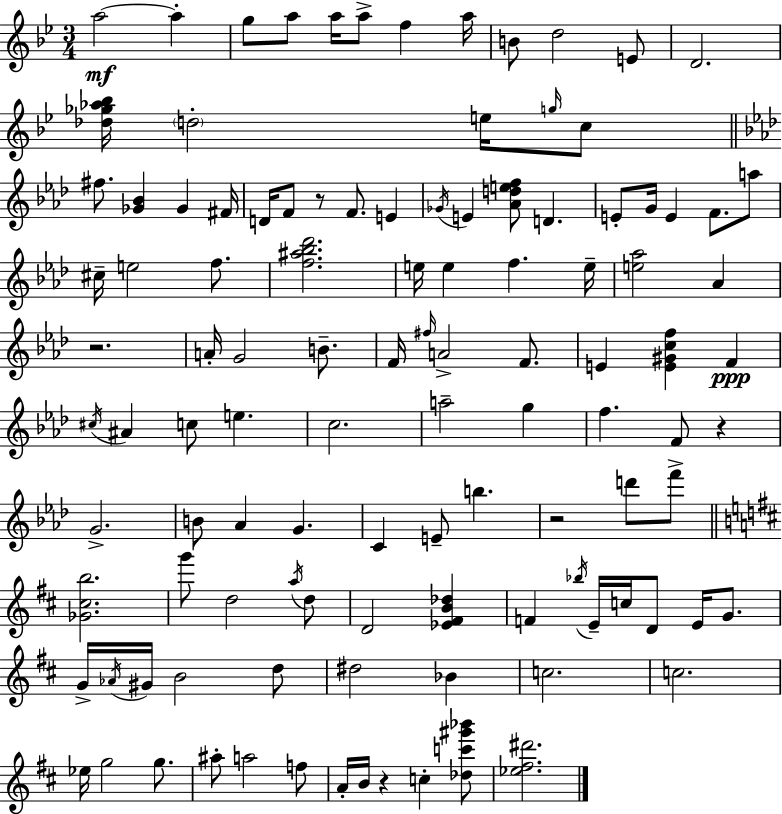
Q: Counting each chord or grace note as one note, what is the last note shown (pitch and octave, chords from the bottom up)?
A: [Eb5,F#5,D#6]